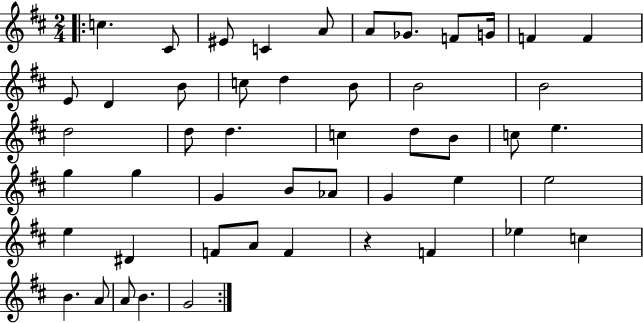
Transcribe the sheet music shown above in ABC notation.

X:1
T:
M:2/4
L:1/8
K:D
|: =c3 ^C | ^E =C2 A | A _G3/2 =F =G/2 | =F2 =F2 |
E D2 B | =c d2 B | B4 | B4 |
d4 | d d3 | =c2 d B | =c e3 |
g2 g2 | G2 B _A | G2 e2 | e4 |
e2 ^D2 | =F A =F2 | z2 =F2 | _e2 =c2 |
B3 A | A B3 | G4 :|